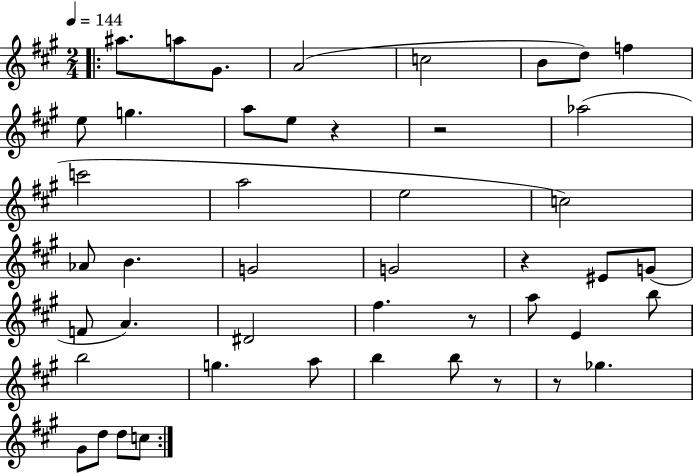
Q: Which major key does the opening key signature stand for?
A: A major